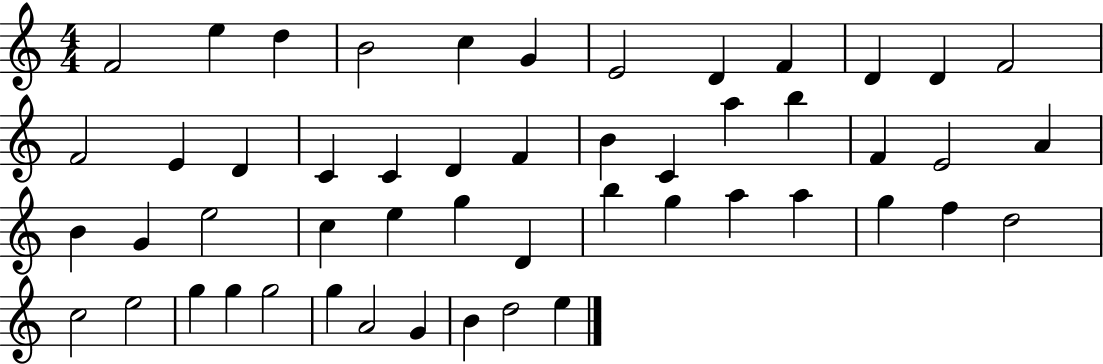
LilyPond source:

{
  \clef treble
  \numericTimeSignature
  \time 4/4
  \key c \major
  f'2 e''4 d''4 | b'2 c''4 g'4 | e'2 d'4 f'4 | d'4 d'4 f'2 | \break f'2 e'4 d'4 | c'4 c'4 d'4 f'4 | b'4 c'4 a''4 b''4 | f'4 e'2 a'4 | \break b'4 g'4 e''2 | c''4 e''4 g''4 d'4 | b''4 g''4 a''4 a''4 | g''4 f''4 d''2 | \break c''2 e''2 | g''4 g''4 g''2 | g''4 a'2 g'4 | b'4 d''2 e''4 | \break \bar "|."
}